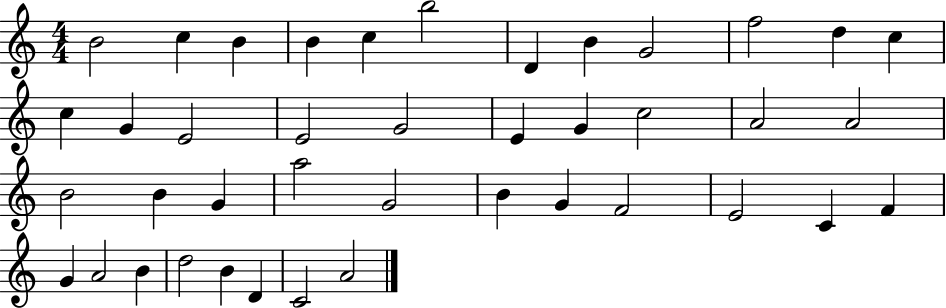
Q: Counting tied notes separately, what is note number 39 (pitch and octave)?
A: D4